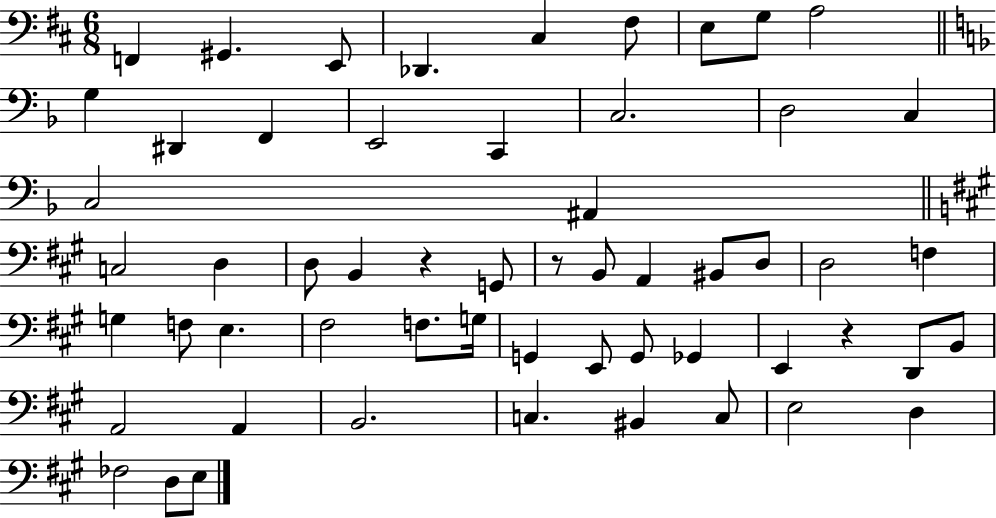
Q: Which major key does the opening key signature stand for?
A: D major